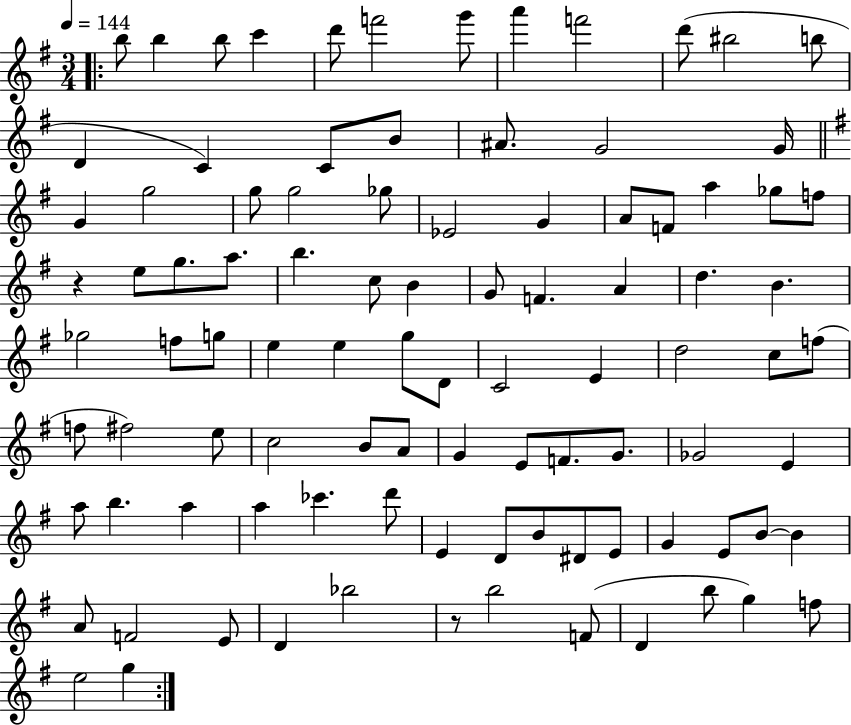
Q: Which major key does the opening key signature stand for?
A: G major